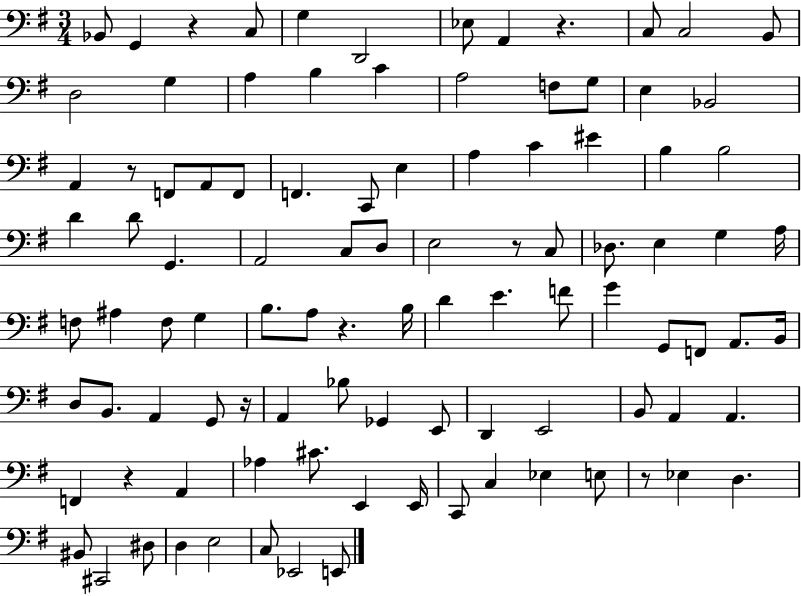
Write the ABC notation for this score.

X:1
T:
M:3/4
L:1/8
K:G clef=bass
_B,, G,,2 z2 C, | G,2 D,,4 | _E, A,,2 z3 | C, C,4 B,, |
D,4 G,2 | A,2 B,2 C2 | A,4 =F, G, | E,2 _B,,4 |
A,,2 z =F,, A,, =F,, | =F,,3 C,, E,2 | A,2 C2 ^E2 | B,2 B,4 |
D2 D G,,3 | A,,4 C, D, | E,4 z C, | _D,3/2 E,2 G,2 A,/2 |
=F, ^A,2 =F, G,2 | B,3/2 A, z3 B,/2 | D2 E3 =F | G2 G,, =F,, A,,3/2 B,,/2 |
D, B,,3/2 A,,2 G,, z/2 | A,,2 _B, _G,,2 E,, | D,,2 E,,4 | B,, A,,2 A,,3 |
=F,,2 z2 A,,2 | _A,2 ^C3/2 E,,2 E,,/2 | C,, C,2 _E,2 =E, | z _E,2 D,3 |
^B,, ^C,,4 ^D, | D,2 E,4 | C, _E,,4 =E,, |]